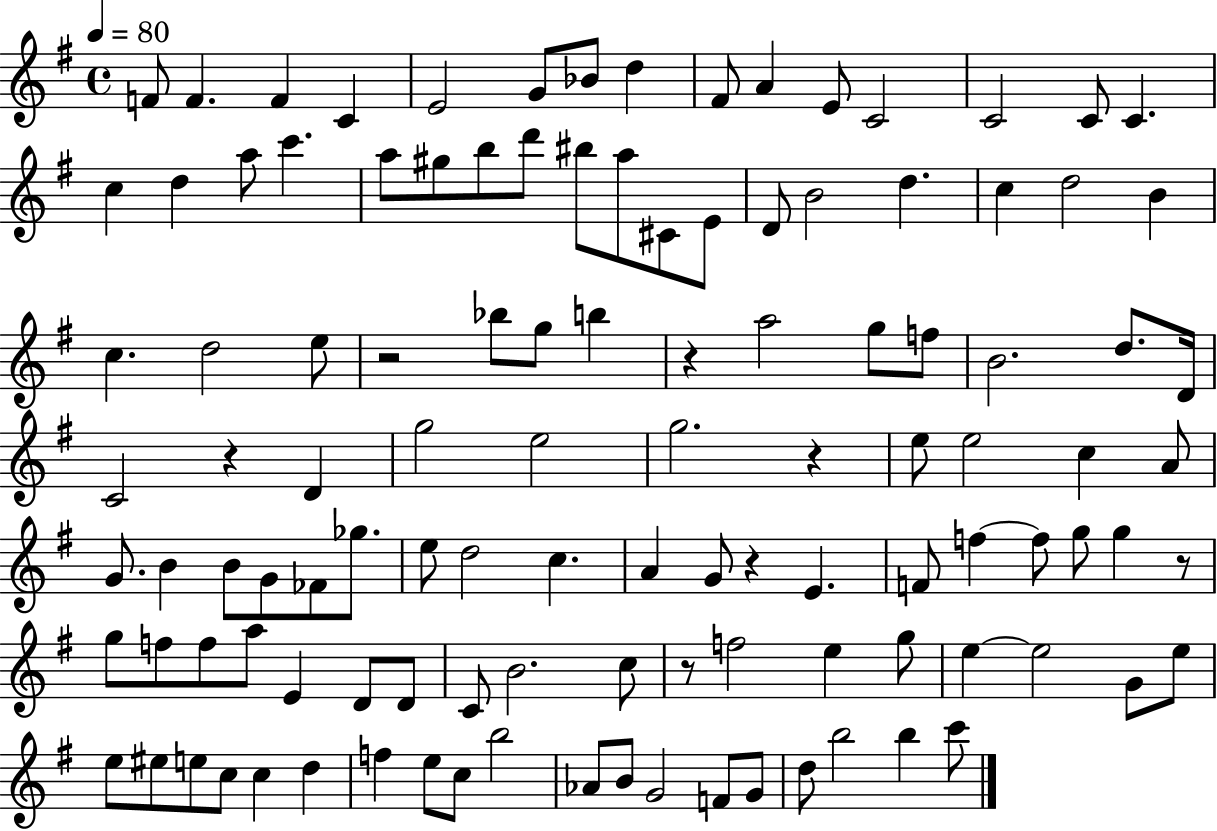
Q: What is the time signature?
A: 4/4